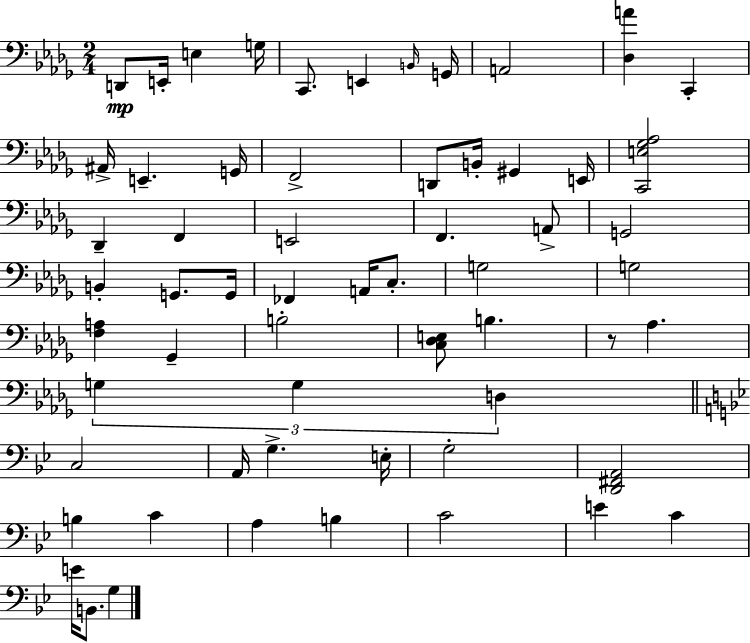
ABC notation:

X:1
T:
M:2/4
L:1/8
K:Bbm clef=bass
!mp!=D,, .=E,,/2 =E,2 =G,/2 | C,,3/2 =E,,2 {=B,,/2} =G,,/2 | =A,,4 | [D,=A]2 .C,,2 |
!accent!^A,,/2 !tenuto!=E,,3 =G,,/2 | !accent!F,,4 | =D,, .=B,,/2 ^G,,2 =E,,/2 | [C,,=E,G,A,]4 |
!tenuto!D,,2 F,,2 | =E,,4 | F,,3 !accent!=A,, | =G,,4 |
.=B,,2 =G,,3/2 =G,,/2 | _F,,2 =A,,/2 .C,3/2 | =G,4 | =G,4 |
[F,=A,]2 !tenuto!G,,2 | .=B,4 | [C,D,=E,] =B,3 | z A,3 |
(3=G,2 =G,2 =D,2 ||
K:Bb clef=bass
C,4 | A,,/2 !accent!G,3 .=E,/2 | .G,4 | [D,,^F,,A,,]4 |
=B,2 C2 | A,2 =B,2 | C4 | =E2 C2 |
=E/2 =B,,3/2 G,2 |]